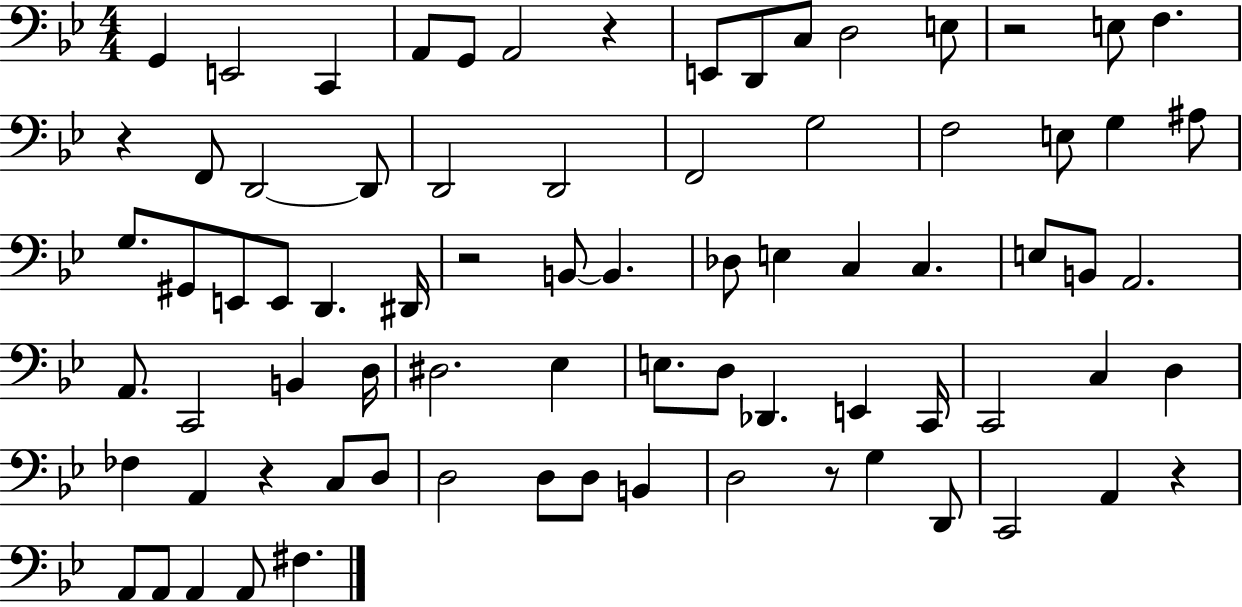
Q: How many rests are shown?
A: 7